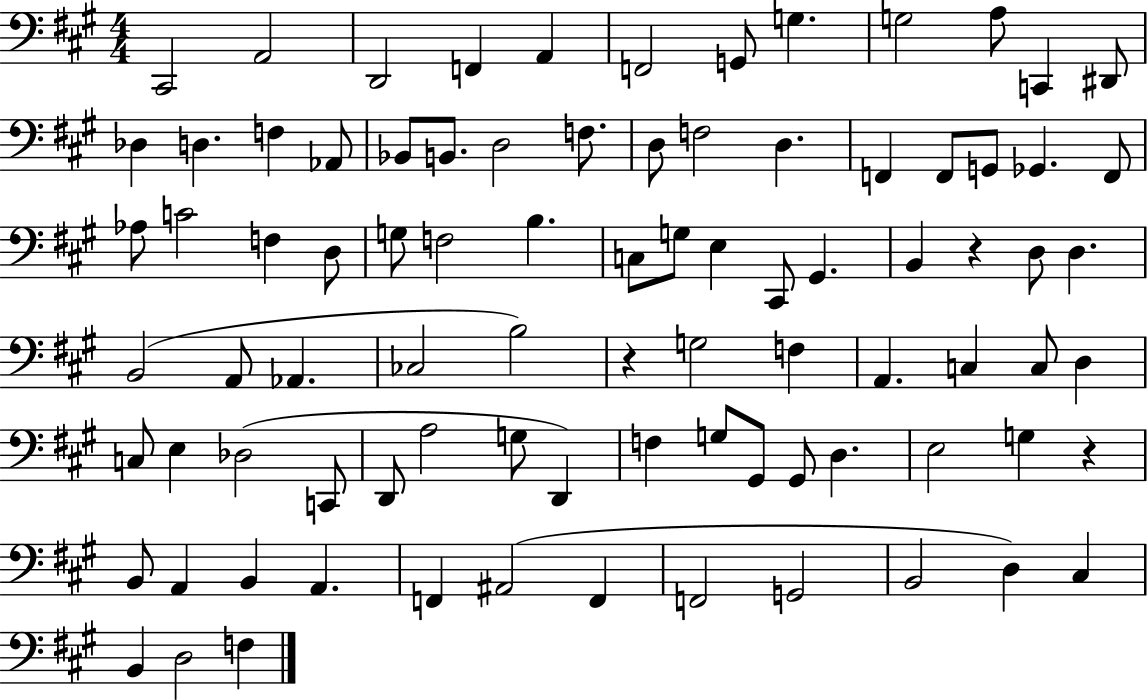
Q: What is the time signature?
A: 4/4